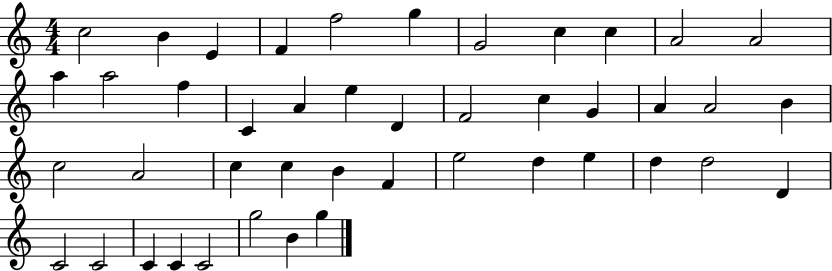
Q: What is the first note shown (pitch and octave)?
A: C5